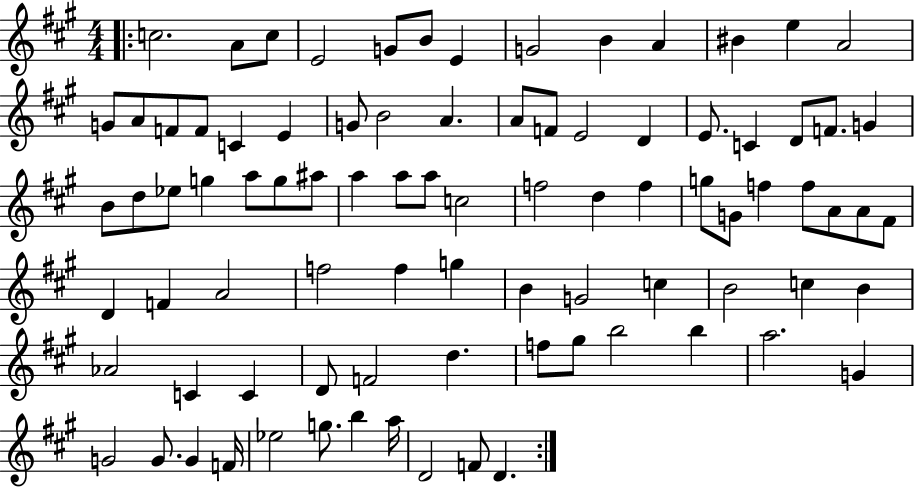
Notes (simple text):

C5/h. A4/e C5/e E4/h G4/e B4/e E4/q G4/h B4/q A4/q B#4/q E5/q A4/h G4/e A4/e F4/e F4/e C4/q E4/q G4/e B4/h A4/q. A4/e F4/e E4/h D4/q E4/e. C4/q D4/e F4/e. G4/q B4/e D5/e Eb5/e G5/q A5/e G5/e A#5/e A5/q A5/e A5/e C5/h F5/h D5/q F5/q G5/e G4/e F5/q F5/e A4/e A4/e F#4/e D4/q F4/q A4/h F5/h F5/q G5/q B4/q G4/h C5/q B4/h C5/q B4/q Ab4/h C4/q C4/q D4/e F4/h D5/q. F5/e G#5/e B5/h B5/q A5/h. G4/q G4/h G4/e. G4/q F4/s Eb5/h G5/e. B5/q A5/s D4/h F4/e D4/q.